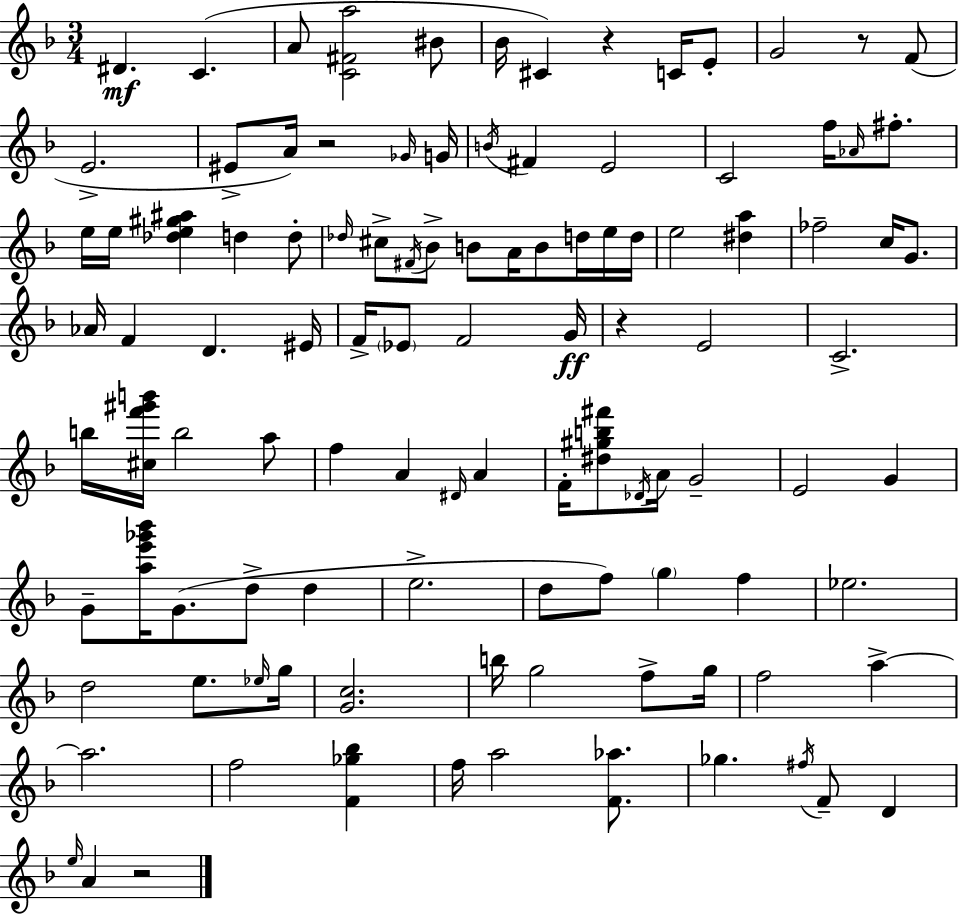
{
  \clef treble
  \numericTimeSignature
  \time 3/4
  \key f \major
  dis'4.\mf c'4.( | a'8 <c' fis' a''>2 bis'8 | bes'16 cis'4) r4 c'16 e'8-. | g'2 r8 f'8( | \break e'2.-> | eis'8-> a'16) r2 \grace { ges'16 } g'16 | \acciaccatura { b'16 } fis'4 e'2 | c'2 f''16 \grace { aes'16 } fis''8.-. | \break e''16 e''16 <des'' e'' gis'' ais''>4 d''4 d''8-. | \grace { des''16 } cis''8-> \acciaccatura { fis'16 } bes'8-> b'8 a'16 b'8 d''16 e''16 d''16 | e''2 <dis'' a''>4 | fes''2-- c''16 g'8. | \break aes'16 f'4 d'4. eis'16 | f'16-> \parenthesize ees'8 f'2 g'16\ff | r4 e'2 | c'2.-> | \break b''16 <cis'' f''' gis''' b'''>16 b''2 a''8 | f''4 a'4 \grace { dis'16 } a'4 | f'16-. <dis'' gis'' b'' fis'''>8 \acciaccatura { des'16 } a'16 g'2-- | e'2 g'4 | \break g'8-- <a'' e''' ges''' bes'''>16 g'8.( d''8-> d''4 | e''2.-> | d''8 f''8) \parenthesize g''4 f''4 | ees''2. | \break d''2 e''8. \grace { ees''16 } g''16 | <g' c''>2. | b''16 g''2 f''8-> g''16 | f''2 a''4->~ | \break a''2. | f''2 <f' ges'' bes''>4 | f''16 a''2 <f' aes''>8. | ges''4. \acciaccatura { fis''16 } f'8-- d'4 | \break \grace { e''16 } a'4 r2 | \bar "|."
}